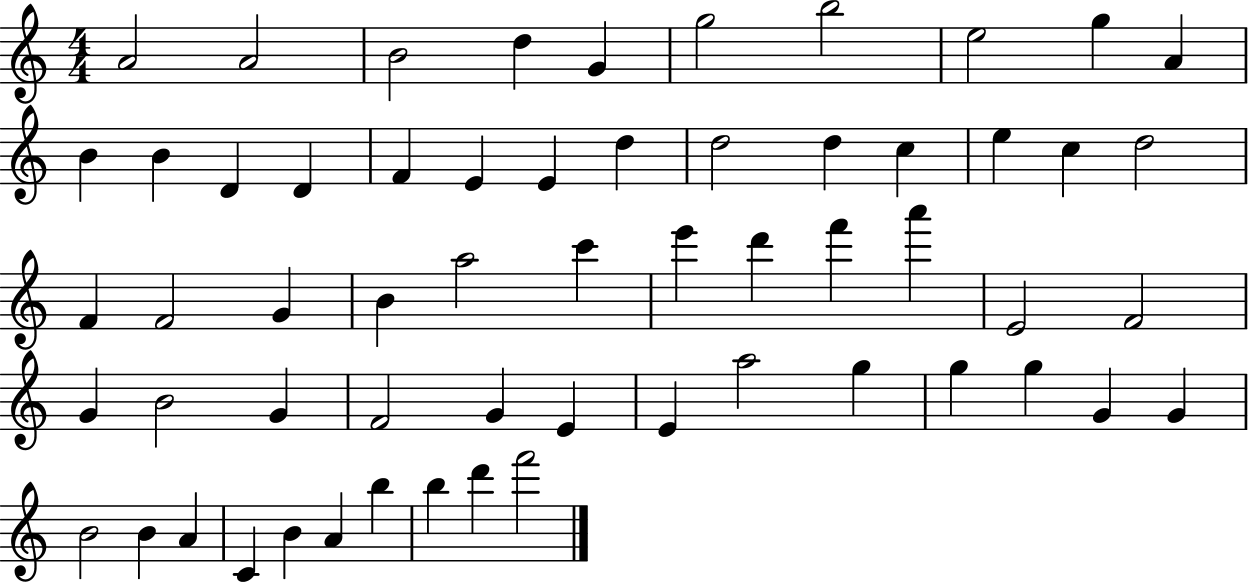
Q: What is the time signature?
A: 4/4